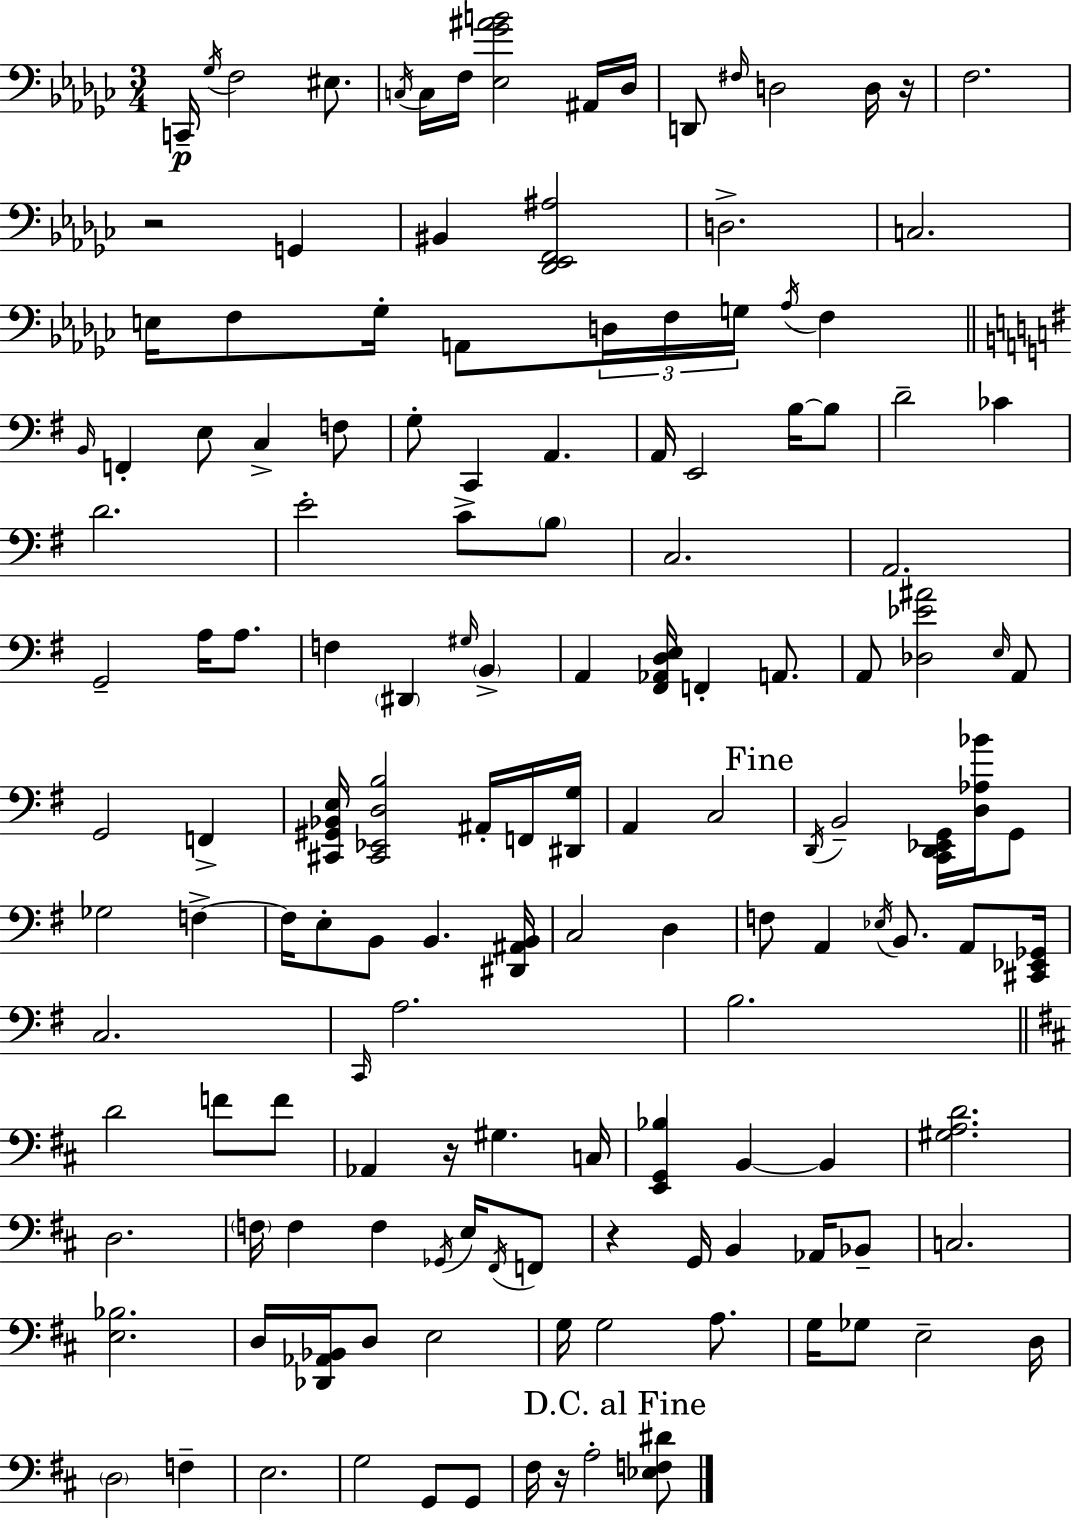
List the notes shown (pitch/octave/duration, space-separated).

C2/s {Gb3/s} F3/h E#3/e. {C3/s} C3/s F3/s [Eb3,Gb4,A#4,B4]/h A#2/s Db3/s D2/e {F#3/s} D3/h D3/s R/s F3/h. R/h G2/q B#2/q [Db2,Eb2,F2,A#3]/h D3/h. C3/h. E3/s F3/e Gb3/s A2/e 3(D3/s F3/s G3/s) {Ab3/s} F3/q {B2/s} F2/q E3/e C3/q F3/e G3/e C2/q A2/q. A2/s E2/h B3/s B3/e D4/h Cb4/q D4/h. E4/h C4/e B3/e C3/h. A2/h. G2/h A3/s A3/e. F3/q D#2/q {G#3/s} B2/q A2/q [F#2,Ab2,D3,E3]/s F2/q A2/e. A2/e [Db3,Eb4,A#4]/h {E3/s} A2/e G2/h F2/q [C#2,G#2,Bb2,E3]/s [C#2,Eb2,D3,B3]/h A#2/s F2/s [D#2,G3]/s A2/q C3/h {D2/s} B2/h [C2,D2,Eb2,G2]/s [D3,Ab3,Bb4]/s G2/e Gb3/h F3/q F3/s E3/e B2/e B2/q. [D#2,A#2,B2]/s C3/h D3/q F3/e A2/q {Eb3/s} B2/e. A2/e [C#2,Eb2,Gb2]/s C3/h. {C2/s} A3/h. B3/h. D4/h F4/e F4/e Ab2/q R/s G#3/q. C3/s [E2,G2,Bb3]/q B2/q B2/q [G#3,A3,D4]/h. D3/h. F3/s F3/q F3/q {Gb2/s} E3/s {F#2/s} F2/e R/q G2/s B2/q Ab2/s Bb2/e C3/h. [E3,Bb3]/h. D3/s [Db2,Ab2,Bb2]/s D3/e E3/h G3/s G3/h A3/e. G3/s Gb3/e E3/h D3/s D3/h F3/q E3/h. G3/h G2/e G2/e F#3/s R/s A3/h [Eb3,F3,D#4]/e